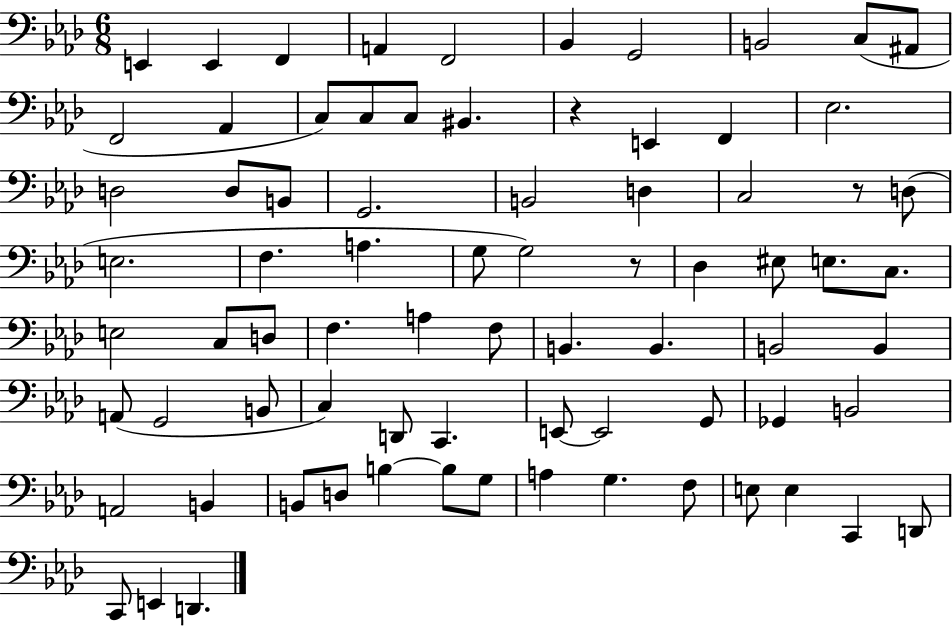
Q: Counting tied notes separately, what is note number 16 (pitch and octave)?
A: B#2